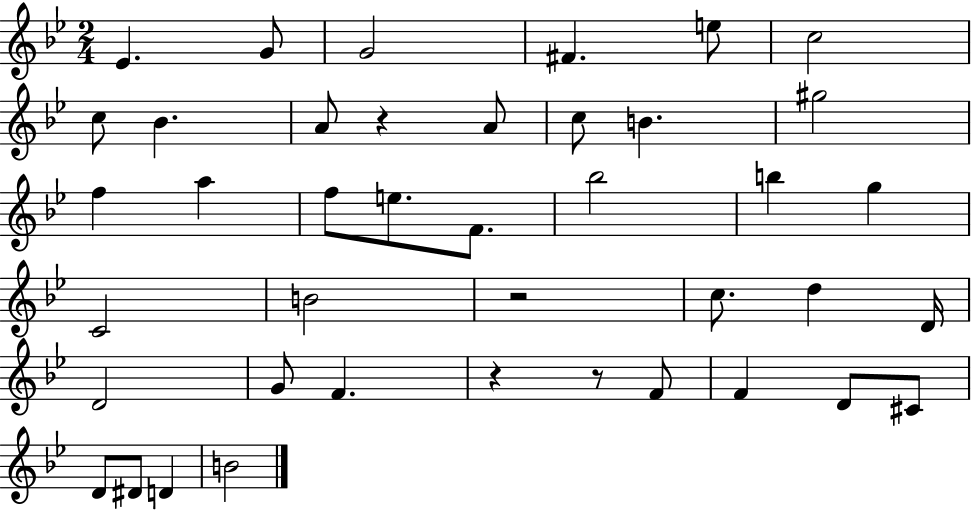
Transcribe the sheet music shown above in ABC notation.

X:1
T:
M:2/4
L:1/8
K:Bb
E3 G | G4 | ^F3 =e | c4 |
c B3 | A z2 A | c =B3 | ^g4 |
f2 a2 | f =e3/2 F3/2 | b4 | =b2 g2 |
C4 | =B4 | z4 | c3/2 d2 D/2 |
D4 | G F3 | z2 z F | F2 D ^C |
D ^D =D2 | =B4 |]